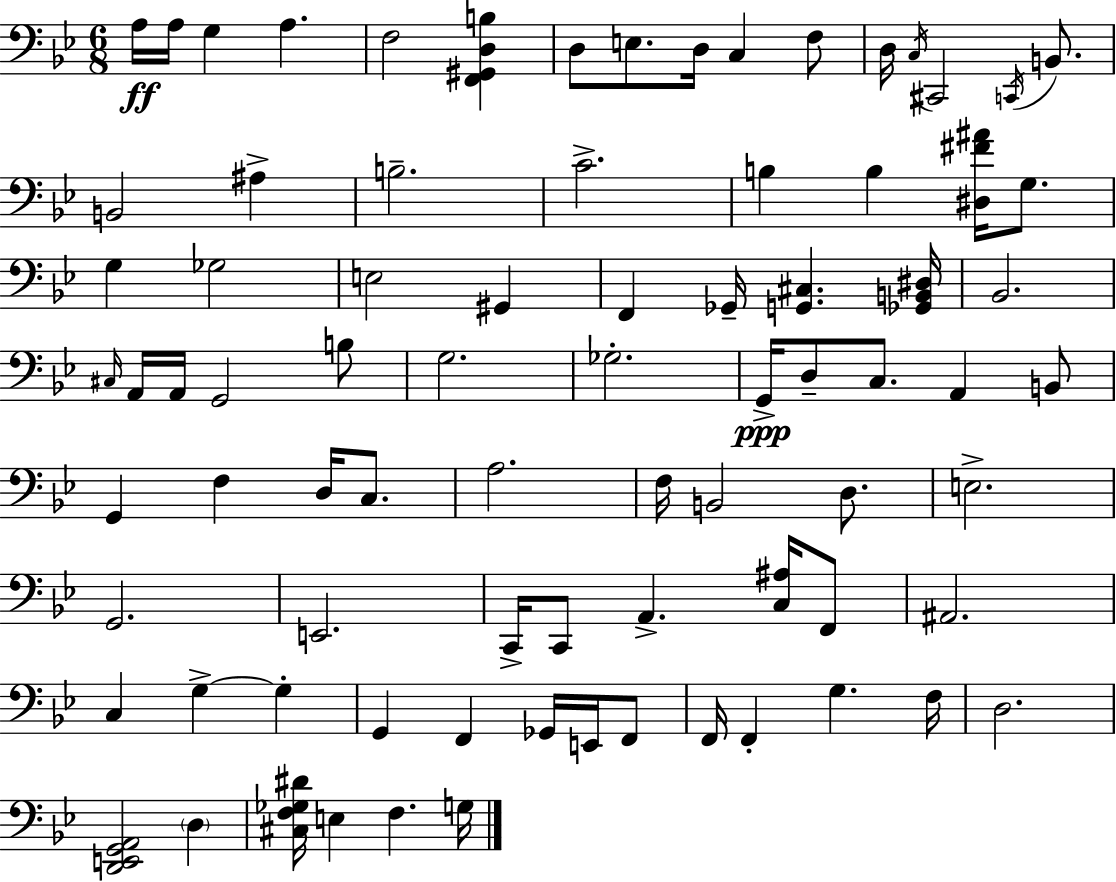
A3/s A3/s G3/q A3/q. F3/h [F2,G#2,D3,B3]/q D3/e E3/e. D3/s C3/q F3/e D3/s {C3/s} C#2/h {C2/s} B2/e. B2/h A#3/q B3/h. C4/h. B3/q B3/q [D#3,F#4,A#4]/s G3/e. G3/q Gb3/h E3/h G#2/q F2/q Gb2/s [G2,C#3]/q. [Gb2,B2,D#3]/s Bb2/h. {C#3/s} A2/s A2/s G2/h B3/e G3/h. Gb3/h. G2/s D3/e C3/e. A2/q B2/e G2/q F3/q D3/s C3/e. A3/h. F3/s B2/h D3/e. E3/h. G2/h. E2/h. C2/s C2/e A2/q. [C3,A#3]/s F2/e A#2/h. C3/q G3/q G3/q G2/q F2/q Gb2/s E2/s F2/e F2/s F2/q G3/q. F3/s D3/h. [D2,E2,G2,A2]/h D3/q [C#3,F3,Gb3,D#4]/s E3/q F3/q. G3/s